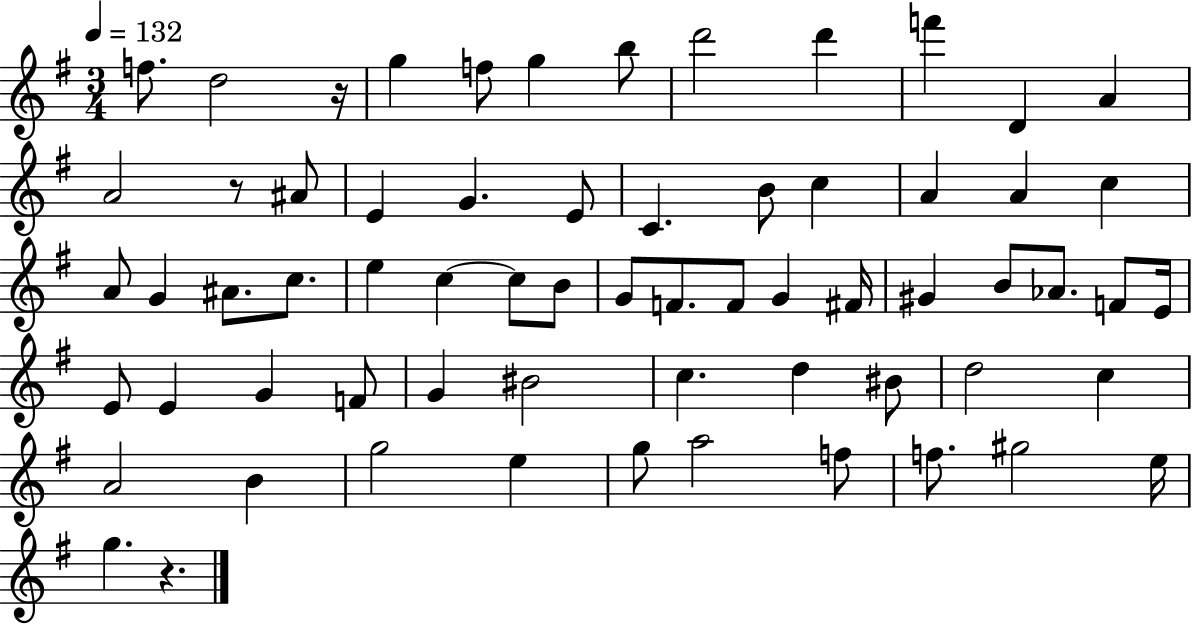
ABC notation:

X:1
T:
M:3/4
L:1/8
Q:1/4=132
K:G
=f3/2 d4 z/2 | g2 =f g2 b | d'4 d'2 | =f'2 D2 A2 |
A4 z ^A | E2 G3 E | C3 B c2 | A2 A2 c2 |
A G2 ^A3/2 c3/2 | e2 c2- c B | G =F3/2 =F G2 ^F/2 | ^G2 B _A3/2 =F E/2 |
E E2 G2 =F | G2 ^B4 | c3 d2 ^B | d4 c2 |
A4 B2 | g4 e2 | g a4 =f | =f3/2 ^g4 e/2 |
g3 z3 |]